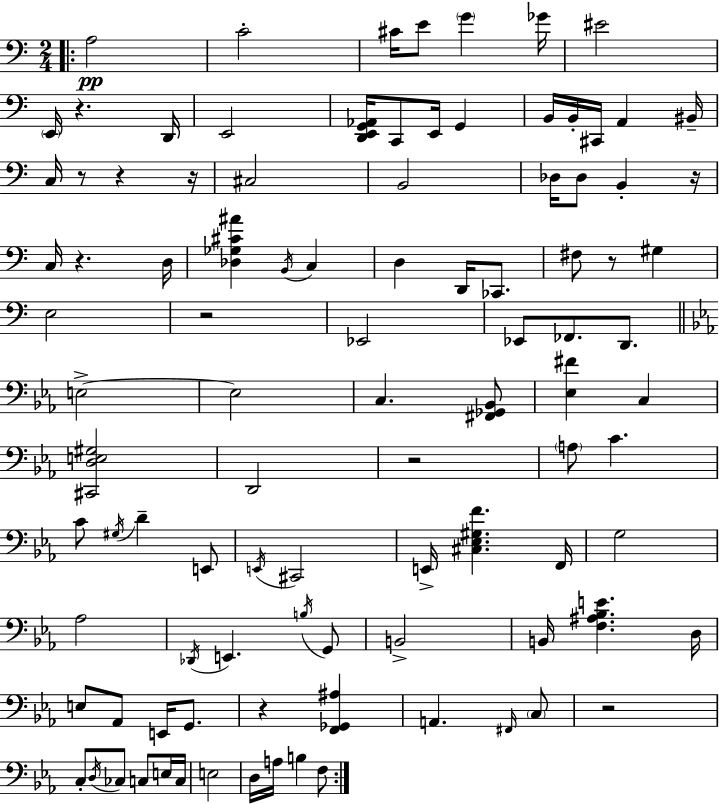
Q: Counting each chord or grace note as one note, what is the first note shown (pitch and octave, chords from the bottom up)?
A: A3